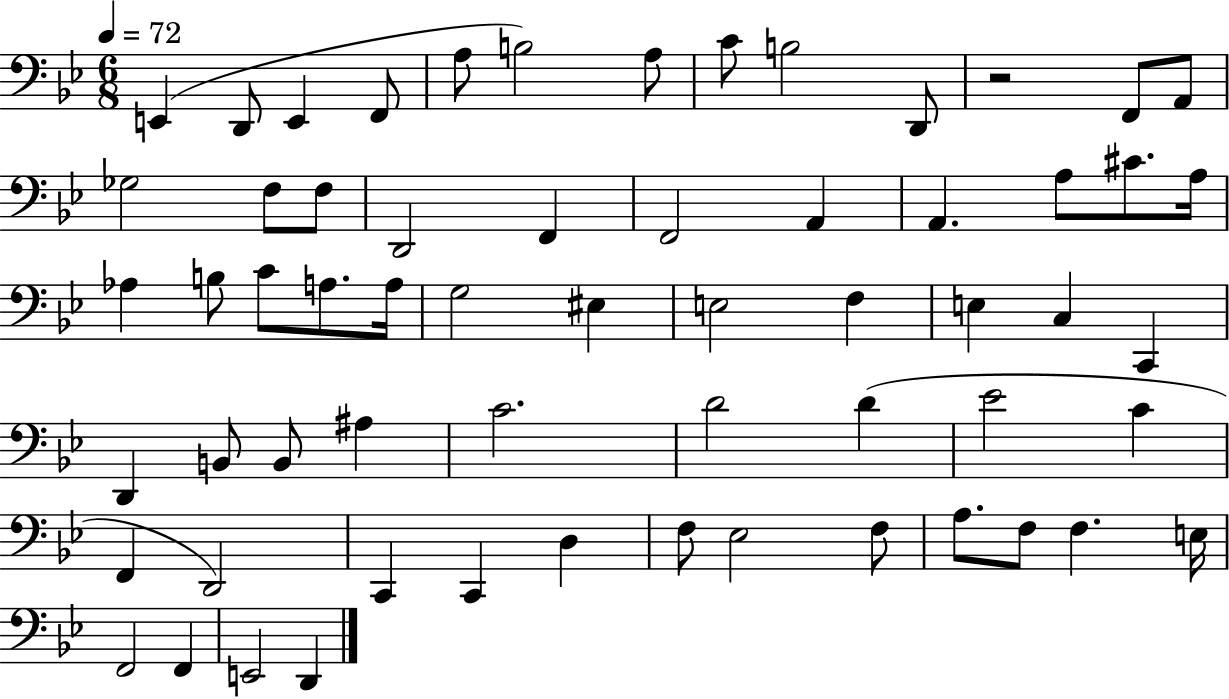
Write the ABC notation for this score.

X:1
T:
M:6/8
L:1/8
Q:1/4=72
K:Bb clef=bass
(=E,,2 D,, =E,,2 F,, | A, =B,4) A, | C =B,4 D,, | z4 F,, A,, |
_G,4 F, F, | D,,4 F,,2 | F,,4 A,,2 | A,,3 A, ^C3/2 A,/2 |
_A,2 =B, C =A,3/2 =A,/2 | G,4 ^E,2 | =E,4 F,2 | =E,2 C,2 C,,2 |
D,,2 =B,, =B,, ^A,2 | C6 | D4 (D2 | E4 C2 |
F,,2 D,,4) | C,,2 C,,2 D,2 | F, E,4 F, | A,3/2 F, F,3 =E,/2 |
F,,4 F,,2 | =E,,4 D,,2 |]